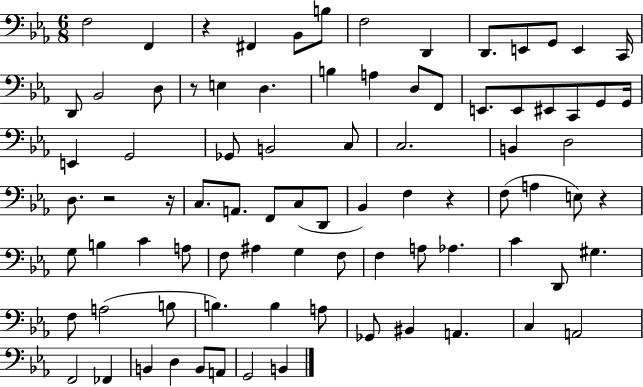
X:1
T:
M:6/8
L:1/8
K:Eb clef=bass
F,4 F,,2 | z2 ^F,,2 B,, =B, | F,4 D,,2 | D,,3/2 =E,, G,, =E,,2 C,,/2 |
D,, B,,4 D, | z =E,2 D,3 | =B,2 =A,2 D, F,, | =E,,3/2 =E,, ^E,, C,, G,, G,,/2 |
=E,,2 G,,4 | _G,, =B,,4 C, | C,6 | =B,,2 D,4 |
D,3/2 z4 z/2 | C,3/2 =A,,3/2 F,, (C, D,, | B,,2) F,2 z2 | (F, =A,2 =E,) z2 |
G, =B,2 C2 =A, | F, ^A,2 G,2 F, | F,2 =A, _A,3 | C2 D,, ^G,3 |
F, (=A,4 =B, | =B,3) =B,2 =A, | _G,, ^B,,2 =A,,3 | C,2 =A,,4 |
F,,4 _F,,2 | =B,,2 D,2 =B,, =A,, | G,,4 =B,,2 |]